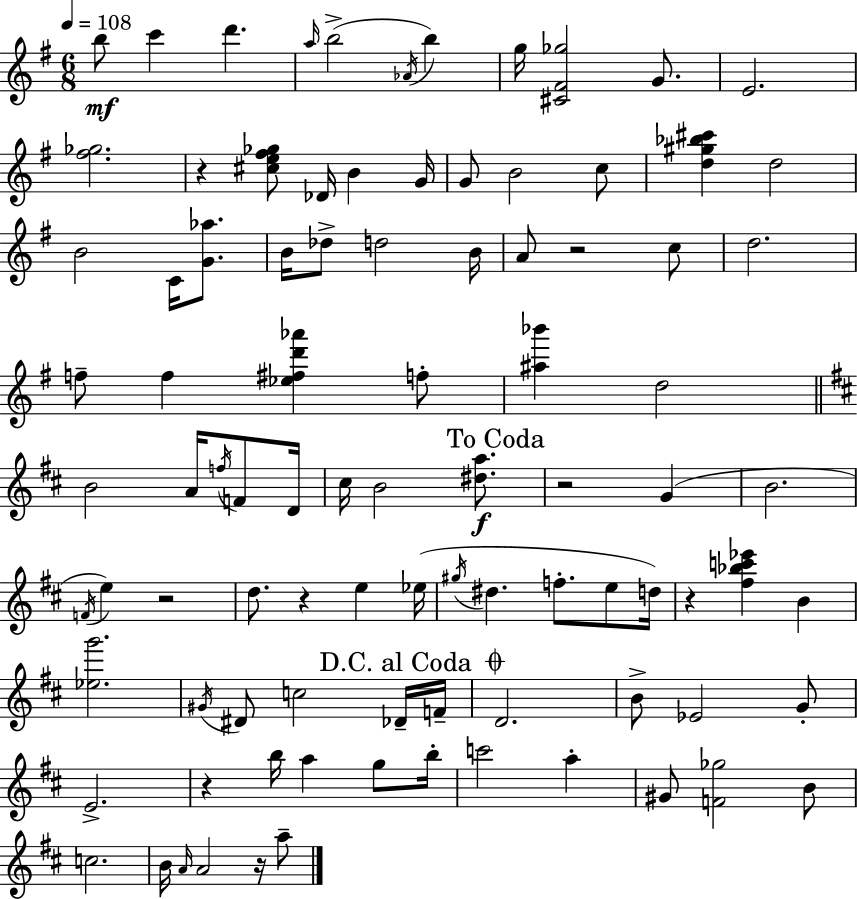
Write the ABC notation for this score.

X:1
T:
M:6/8
L:1/8
Q:1/4=108
K:G
!mf!b c'2 d'3 | {a/2} (!accent!b4 {/_A/2} b2) | g/2 [^CF_g]4 =G3/2 | E6 |
[f_g]6 | z2 [^cef_g] _D/2 B2 =G/2 | G B4 c | [d^g_b^c']2 d4 |
B4 C/2 [G_a]3/2 | B/2 !accent!_d =d4 B/2 | A z4 c | d6 |
!tenuto!=f =f2 [_e^fd'_a']2 .=f | [^a_b']2 d4 ||
K:D
B4 A/2 {/=f/2} =F D/2 | c/2 B4 !f![^da]3/2 "^To Coda"| z4 (G2 | B6 |
{/=F/2} e2) z4 | d3/2 z2 e2 (_e/2 | {/^g/2} ^d3 .=f3/2 e =d/2) | z2 [f_b=c'_e']2 =B2 |
[_eg']6 | {/^G/2} ^D =c4 !tenuto!_D/2 !tenuto!=F/2 "^D.C. al Coda"| !coda!D6 | !accent!B _E4 .G |
!accent!E6 | z2 b/2 a2 g .b/2 | =c'4 .a2 | ^G [=F_g]4 B |
=c6 | B/2 {A/2} A4 z/2 !tenuto!a |]